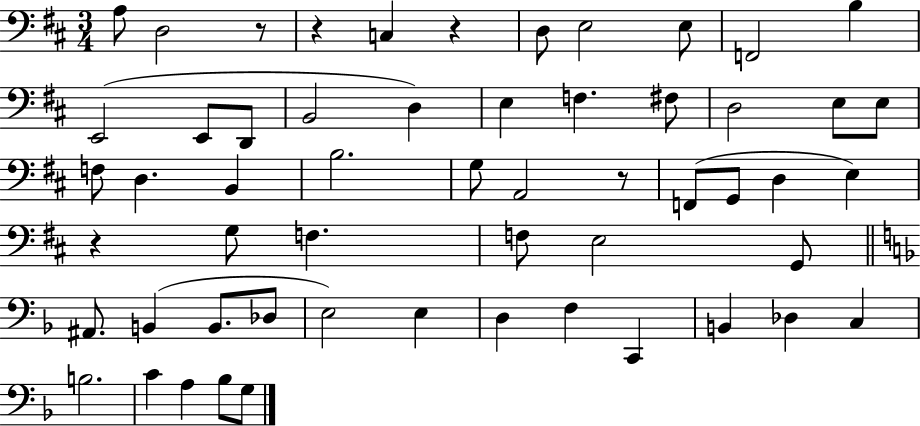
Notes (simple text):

A3/e D3/h R/e R/q C3/q R/q D3/e E3/h E3/e F2/h B3/q E2/h E2/e D2/e B2/h D3/q E3/q F3/q. F#3/e D3/h E3/e E3/e F3/e D3/q. B2/q B3/h. G3/e A2/h R/e F2/e G2/e D3/q E3/q R/q G3/e F3/q. F3/e E3/h G2/e A#2/e. B2/q B2/e. Db3/e E3/h E3/q D3/q F3/q C2/q B2/q Db3/q C3/q B3/h. C4/q A3/q Bb3/e G3/e